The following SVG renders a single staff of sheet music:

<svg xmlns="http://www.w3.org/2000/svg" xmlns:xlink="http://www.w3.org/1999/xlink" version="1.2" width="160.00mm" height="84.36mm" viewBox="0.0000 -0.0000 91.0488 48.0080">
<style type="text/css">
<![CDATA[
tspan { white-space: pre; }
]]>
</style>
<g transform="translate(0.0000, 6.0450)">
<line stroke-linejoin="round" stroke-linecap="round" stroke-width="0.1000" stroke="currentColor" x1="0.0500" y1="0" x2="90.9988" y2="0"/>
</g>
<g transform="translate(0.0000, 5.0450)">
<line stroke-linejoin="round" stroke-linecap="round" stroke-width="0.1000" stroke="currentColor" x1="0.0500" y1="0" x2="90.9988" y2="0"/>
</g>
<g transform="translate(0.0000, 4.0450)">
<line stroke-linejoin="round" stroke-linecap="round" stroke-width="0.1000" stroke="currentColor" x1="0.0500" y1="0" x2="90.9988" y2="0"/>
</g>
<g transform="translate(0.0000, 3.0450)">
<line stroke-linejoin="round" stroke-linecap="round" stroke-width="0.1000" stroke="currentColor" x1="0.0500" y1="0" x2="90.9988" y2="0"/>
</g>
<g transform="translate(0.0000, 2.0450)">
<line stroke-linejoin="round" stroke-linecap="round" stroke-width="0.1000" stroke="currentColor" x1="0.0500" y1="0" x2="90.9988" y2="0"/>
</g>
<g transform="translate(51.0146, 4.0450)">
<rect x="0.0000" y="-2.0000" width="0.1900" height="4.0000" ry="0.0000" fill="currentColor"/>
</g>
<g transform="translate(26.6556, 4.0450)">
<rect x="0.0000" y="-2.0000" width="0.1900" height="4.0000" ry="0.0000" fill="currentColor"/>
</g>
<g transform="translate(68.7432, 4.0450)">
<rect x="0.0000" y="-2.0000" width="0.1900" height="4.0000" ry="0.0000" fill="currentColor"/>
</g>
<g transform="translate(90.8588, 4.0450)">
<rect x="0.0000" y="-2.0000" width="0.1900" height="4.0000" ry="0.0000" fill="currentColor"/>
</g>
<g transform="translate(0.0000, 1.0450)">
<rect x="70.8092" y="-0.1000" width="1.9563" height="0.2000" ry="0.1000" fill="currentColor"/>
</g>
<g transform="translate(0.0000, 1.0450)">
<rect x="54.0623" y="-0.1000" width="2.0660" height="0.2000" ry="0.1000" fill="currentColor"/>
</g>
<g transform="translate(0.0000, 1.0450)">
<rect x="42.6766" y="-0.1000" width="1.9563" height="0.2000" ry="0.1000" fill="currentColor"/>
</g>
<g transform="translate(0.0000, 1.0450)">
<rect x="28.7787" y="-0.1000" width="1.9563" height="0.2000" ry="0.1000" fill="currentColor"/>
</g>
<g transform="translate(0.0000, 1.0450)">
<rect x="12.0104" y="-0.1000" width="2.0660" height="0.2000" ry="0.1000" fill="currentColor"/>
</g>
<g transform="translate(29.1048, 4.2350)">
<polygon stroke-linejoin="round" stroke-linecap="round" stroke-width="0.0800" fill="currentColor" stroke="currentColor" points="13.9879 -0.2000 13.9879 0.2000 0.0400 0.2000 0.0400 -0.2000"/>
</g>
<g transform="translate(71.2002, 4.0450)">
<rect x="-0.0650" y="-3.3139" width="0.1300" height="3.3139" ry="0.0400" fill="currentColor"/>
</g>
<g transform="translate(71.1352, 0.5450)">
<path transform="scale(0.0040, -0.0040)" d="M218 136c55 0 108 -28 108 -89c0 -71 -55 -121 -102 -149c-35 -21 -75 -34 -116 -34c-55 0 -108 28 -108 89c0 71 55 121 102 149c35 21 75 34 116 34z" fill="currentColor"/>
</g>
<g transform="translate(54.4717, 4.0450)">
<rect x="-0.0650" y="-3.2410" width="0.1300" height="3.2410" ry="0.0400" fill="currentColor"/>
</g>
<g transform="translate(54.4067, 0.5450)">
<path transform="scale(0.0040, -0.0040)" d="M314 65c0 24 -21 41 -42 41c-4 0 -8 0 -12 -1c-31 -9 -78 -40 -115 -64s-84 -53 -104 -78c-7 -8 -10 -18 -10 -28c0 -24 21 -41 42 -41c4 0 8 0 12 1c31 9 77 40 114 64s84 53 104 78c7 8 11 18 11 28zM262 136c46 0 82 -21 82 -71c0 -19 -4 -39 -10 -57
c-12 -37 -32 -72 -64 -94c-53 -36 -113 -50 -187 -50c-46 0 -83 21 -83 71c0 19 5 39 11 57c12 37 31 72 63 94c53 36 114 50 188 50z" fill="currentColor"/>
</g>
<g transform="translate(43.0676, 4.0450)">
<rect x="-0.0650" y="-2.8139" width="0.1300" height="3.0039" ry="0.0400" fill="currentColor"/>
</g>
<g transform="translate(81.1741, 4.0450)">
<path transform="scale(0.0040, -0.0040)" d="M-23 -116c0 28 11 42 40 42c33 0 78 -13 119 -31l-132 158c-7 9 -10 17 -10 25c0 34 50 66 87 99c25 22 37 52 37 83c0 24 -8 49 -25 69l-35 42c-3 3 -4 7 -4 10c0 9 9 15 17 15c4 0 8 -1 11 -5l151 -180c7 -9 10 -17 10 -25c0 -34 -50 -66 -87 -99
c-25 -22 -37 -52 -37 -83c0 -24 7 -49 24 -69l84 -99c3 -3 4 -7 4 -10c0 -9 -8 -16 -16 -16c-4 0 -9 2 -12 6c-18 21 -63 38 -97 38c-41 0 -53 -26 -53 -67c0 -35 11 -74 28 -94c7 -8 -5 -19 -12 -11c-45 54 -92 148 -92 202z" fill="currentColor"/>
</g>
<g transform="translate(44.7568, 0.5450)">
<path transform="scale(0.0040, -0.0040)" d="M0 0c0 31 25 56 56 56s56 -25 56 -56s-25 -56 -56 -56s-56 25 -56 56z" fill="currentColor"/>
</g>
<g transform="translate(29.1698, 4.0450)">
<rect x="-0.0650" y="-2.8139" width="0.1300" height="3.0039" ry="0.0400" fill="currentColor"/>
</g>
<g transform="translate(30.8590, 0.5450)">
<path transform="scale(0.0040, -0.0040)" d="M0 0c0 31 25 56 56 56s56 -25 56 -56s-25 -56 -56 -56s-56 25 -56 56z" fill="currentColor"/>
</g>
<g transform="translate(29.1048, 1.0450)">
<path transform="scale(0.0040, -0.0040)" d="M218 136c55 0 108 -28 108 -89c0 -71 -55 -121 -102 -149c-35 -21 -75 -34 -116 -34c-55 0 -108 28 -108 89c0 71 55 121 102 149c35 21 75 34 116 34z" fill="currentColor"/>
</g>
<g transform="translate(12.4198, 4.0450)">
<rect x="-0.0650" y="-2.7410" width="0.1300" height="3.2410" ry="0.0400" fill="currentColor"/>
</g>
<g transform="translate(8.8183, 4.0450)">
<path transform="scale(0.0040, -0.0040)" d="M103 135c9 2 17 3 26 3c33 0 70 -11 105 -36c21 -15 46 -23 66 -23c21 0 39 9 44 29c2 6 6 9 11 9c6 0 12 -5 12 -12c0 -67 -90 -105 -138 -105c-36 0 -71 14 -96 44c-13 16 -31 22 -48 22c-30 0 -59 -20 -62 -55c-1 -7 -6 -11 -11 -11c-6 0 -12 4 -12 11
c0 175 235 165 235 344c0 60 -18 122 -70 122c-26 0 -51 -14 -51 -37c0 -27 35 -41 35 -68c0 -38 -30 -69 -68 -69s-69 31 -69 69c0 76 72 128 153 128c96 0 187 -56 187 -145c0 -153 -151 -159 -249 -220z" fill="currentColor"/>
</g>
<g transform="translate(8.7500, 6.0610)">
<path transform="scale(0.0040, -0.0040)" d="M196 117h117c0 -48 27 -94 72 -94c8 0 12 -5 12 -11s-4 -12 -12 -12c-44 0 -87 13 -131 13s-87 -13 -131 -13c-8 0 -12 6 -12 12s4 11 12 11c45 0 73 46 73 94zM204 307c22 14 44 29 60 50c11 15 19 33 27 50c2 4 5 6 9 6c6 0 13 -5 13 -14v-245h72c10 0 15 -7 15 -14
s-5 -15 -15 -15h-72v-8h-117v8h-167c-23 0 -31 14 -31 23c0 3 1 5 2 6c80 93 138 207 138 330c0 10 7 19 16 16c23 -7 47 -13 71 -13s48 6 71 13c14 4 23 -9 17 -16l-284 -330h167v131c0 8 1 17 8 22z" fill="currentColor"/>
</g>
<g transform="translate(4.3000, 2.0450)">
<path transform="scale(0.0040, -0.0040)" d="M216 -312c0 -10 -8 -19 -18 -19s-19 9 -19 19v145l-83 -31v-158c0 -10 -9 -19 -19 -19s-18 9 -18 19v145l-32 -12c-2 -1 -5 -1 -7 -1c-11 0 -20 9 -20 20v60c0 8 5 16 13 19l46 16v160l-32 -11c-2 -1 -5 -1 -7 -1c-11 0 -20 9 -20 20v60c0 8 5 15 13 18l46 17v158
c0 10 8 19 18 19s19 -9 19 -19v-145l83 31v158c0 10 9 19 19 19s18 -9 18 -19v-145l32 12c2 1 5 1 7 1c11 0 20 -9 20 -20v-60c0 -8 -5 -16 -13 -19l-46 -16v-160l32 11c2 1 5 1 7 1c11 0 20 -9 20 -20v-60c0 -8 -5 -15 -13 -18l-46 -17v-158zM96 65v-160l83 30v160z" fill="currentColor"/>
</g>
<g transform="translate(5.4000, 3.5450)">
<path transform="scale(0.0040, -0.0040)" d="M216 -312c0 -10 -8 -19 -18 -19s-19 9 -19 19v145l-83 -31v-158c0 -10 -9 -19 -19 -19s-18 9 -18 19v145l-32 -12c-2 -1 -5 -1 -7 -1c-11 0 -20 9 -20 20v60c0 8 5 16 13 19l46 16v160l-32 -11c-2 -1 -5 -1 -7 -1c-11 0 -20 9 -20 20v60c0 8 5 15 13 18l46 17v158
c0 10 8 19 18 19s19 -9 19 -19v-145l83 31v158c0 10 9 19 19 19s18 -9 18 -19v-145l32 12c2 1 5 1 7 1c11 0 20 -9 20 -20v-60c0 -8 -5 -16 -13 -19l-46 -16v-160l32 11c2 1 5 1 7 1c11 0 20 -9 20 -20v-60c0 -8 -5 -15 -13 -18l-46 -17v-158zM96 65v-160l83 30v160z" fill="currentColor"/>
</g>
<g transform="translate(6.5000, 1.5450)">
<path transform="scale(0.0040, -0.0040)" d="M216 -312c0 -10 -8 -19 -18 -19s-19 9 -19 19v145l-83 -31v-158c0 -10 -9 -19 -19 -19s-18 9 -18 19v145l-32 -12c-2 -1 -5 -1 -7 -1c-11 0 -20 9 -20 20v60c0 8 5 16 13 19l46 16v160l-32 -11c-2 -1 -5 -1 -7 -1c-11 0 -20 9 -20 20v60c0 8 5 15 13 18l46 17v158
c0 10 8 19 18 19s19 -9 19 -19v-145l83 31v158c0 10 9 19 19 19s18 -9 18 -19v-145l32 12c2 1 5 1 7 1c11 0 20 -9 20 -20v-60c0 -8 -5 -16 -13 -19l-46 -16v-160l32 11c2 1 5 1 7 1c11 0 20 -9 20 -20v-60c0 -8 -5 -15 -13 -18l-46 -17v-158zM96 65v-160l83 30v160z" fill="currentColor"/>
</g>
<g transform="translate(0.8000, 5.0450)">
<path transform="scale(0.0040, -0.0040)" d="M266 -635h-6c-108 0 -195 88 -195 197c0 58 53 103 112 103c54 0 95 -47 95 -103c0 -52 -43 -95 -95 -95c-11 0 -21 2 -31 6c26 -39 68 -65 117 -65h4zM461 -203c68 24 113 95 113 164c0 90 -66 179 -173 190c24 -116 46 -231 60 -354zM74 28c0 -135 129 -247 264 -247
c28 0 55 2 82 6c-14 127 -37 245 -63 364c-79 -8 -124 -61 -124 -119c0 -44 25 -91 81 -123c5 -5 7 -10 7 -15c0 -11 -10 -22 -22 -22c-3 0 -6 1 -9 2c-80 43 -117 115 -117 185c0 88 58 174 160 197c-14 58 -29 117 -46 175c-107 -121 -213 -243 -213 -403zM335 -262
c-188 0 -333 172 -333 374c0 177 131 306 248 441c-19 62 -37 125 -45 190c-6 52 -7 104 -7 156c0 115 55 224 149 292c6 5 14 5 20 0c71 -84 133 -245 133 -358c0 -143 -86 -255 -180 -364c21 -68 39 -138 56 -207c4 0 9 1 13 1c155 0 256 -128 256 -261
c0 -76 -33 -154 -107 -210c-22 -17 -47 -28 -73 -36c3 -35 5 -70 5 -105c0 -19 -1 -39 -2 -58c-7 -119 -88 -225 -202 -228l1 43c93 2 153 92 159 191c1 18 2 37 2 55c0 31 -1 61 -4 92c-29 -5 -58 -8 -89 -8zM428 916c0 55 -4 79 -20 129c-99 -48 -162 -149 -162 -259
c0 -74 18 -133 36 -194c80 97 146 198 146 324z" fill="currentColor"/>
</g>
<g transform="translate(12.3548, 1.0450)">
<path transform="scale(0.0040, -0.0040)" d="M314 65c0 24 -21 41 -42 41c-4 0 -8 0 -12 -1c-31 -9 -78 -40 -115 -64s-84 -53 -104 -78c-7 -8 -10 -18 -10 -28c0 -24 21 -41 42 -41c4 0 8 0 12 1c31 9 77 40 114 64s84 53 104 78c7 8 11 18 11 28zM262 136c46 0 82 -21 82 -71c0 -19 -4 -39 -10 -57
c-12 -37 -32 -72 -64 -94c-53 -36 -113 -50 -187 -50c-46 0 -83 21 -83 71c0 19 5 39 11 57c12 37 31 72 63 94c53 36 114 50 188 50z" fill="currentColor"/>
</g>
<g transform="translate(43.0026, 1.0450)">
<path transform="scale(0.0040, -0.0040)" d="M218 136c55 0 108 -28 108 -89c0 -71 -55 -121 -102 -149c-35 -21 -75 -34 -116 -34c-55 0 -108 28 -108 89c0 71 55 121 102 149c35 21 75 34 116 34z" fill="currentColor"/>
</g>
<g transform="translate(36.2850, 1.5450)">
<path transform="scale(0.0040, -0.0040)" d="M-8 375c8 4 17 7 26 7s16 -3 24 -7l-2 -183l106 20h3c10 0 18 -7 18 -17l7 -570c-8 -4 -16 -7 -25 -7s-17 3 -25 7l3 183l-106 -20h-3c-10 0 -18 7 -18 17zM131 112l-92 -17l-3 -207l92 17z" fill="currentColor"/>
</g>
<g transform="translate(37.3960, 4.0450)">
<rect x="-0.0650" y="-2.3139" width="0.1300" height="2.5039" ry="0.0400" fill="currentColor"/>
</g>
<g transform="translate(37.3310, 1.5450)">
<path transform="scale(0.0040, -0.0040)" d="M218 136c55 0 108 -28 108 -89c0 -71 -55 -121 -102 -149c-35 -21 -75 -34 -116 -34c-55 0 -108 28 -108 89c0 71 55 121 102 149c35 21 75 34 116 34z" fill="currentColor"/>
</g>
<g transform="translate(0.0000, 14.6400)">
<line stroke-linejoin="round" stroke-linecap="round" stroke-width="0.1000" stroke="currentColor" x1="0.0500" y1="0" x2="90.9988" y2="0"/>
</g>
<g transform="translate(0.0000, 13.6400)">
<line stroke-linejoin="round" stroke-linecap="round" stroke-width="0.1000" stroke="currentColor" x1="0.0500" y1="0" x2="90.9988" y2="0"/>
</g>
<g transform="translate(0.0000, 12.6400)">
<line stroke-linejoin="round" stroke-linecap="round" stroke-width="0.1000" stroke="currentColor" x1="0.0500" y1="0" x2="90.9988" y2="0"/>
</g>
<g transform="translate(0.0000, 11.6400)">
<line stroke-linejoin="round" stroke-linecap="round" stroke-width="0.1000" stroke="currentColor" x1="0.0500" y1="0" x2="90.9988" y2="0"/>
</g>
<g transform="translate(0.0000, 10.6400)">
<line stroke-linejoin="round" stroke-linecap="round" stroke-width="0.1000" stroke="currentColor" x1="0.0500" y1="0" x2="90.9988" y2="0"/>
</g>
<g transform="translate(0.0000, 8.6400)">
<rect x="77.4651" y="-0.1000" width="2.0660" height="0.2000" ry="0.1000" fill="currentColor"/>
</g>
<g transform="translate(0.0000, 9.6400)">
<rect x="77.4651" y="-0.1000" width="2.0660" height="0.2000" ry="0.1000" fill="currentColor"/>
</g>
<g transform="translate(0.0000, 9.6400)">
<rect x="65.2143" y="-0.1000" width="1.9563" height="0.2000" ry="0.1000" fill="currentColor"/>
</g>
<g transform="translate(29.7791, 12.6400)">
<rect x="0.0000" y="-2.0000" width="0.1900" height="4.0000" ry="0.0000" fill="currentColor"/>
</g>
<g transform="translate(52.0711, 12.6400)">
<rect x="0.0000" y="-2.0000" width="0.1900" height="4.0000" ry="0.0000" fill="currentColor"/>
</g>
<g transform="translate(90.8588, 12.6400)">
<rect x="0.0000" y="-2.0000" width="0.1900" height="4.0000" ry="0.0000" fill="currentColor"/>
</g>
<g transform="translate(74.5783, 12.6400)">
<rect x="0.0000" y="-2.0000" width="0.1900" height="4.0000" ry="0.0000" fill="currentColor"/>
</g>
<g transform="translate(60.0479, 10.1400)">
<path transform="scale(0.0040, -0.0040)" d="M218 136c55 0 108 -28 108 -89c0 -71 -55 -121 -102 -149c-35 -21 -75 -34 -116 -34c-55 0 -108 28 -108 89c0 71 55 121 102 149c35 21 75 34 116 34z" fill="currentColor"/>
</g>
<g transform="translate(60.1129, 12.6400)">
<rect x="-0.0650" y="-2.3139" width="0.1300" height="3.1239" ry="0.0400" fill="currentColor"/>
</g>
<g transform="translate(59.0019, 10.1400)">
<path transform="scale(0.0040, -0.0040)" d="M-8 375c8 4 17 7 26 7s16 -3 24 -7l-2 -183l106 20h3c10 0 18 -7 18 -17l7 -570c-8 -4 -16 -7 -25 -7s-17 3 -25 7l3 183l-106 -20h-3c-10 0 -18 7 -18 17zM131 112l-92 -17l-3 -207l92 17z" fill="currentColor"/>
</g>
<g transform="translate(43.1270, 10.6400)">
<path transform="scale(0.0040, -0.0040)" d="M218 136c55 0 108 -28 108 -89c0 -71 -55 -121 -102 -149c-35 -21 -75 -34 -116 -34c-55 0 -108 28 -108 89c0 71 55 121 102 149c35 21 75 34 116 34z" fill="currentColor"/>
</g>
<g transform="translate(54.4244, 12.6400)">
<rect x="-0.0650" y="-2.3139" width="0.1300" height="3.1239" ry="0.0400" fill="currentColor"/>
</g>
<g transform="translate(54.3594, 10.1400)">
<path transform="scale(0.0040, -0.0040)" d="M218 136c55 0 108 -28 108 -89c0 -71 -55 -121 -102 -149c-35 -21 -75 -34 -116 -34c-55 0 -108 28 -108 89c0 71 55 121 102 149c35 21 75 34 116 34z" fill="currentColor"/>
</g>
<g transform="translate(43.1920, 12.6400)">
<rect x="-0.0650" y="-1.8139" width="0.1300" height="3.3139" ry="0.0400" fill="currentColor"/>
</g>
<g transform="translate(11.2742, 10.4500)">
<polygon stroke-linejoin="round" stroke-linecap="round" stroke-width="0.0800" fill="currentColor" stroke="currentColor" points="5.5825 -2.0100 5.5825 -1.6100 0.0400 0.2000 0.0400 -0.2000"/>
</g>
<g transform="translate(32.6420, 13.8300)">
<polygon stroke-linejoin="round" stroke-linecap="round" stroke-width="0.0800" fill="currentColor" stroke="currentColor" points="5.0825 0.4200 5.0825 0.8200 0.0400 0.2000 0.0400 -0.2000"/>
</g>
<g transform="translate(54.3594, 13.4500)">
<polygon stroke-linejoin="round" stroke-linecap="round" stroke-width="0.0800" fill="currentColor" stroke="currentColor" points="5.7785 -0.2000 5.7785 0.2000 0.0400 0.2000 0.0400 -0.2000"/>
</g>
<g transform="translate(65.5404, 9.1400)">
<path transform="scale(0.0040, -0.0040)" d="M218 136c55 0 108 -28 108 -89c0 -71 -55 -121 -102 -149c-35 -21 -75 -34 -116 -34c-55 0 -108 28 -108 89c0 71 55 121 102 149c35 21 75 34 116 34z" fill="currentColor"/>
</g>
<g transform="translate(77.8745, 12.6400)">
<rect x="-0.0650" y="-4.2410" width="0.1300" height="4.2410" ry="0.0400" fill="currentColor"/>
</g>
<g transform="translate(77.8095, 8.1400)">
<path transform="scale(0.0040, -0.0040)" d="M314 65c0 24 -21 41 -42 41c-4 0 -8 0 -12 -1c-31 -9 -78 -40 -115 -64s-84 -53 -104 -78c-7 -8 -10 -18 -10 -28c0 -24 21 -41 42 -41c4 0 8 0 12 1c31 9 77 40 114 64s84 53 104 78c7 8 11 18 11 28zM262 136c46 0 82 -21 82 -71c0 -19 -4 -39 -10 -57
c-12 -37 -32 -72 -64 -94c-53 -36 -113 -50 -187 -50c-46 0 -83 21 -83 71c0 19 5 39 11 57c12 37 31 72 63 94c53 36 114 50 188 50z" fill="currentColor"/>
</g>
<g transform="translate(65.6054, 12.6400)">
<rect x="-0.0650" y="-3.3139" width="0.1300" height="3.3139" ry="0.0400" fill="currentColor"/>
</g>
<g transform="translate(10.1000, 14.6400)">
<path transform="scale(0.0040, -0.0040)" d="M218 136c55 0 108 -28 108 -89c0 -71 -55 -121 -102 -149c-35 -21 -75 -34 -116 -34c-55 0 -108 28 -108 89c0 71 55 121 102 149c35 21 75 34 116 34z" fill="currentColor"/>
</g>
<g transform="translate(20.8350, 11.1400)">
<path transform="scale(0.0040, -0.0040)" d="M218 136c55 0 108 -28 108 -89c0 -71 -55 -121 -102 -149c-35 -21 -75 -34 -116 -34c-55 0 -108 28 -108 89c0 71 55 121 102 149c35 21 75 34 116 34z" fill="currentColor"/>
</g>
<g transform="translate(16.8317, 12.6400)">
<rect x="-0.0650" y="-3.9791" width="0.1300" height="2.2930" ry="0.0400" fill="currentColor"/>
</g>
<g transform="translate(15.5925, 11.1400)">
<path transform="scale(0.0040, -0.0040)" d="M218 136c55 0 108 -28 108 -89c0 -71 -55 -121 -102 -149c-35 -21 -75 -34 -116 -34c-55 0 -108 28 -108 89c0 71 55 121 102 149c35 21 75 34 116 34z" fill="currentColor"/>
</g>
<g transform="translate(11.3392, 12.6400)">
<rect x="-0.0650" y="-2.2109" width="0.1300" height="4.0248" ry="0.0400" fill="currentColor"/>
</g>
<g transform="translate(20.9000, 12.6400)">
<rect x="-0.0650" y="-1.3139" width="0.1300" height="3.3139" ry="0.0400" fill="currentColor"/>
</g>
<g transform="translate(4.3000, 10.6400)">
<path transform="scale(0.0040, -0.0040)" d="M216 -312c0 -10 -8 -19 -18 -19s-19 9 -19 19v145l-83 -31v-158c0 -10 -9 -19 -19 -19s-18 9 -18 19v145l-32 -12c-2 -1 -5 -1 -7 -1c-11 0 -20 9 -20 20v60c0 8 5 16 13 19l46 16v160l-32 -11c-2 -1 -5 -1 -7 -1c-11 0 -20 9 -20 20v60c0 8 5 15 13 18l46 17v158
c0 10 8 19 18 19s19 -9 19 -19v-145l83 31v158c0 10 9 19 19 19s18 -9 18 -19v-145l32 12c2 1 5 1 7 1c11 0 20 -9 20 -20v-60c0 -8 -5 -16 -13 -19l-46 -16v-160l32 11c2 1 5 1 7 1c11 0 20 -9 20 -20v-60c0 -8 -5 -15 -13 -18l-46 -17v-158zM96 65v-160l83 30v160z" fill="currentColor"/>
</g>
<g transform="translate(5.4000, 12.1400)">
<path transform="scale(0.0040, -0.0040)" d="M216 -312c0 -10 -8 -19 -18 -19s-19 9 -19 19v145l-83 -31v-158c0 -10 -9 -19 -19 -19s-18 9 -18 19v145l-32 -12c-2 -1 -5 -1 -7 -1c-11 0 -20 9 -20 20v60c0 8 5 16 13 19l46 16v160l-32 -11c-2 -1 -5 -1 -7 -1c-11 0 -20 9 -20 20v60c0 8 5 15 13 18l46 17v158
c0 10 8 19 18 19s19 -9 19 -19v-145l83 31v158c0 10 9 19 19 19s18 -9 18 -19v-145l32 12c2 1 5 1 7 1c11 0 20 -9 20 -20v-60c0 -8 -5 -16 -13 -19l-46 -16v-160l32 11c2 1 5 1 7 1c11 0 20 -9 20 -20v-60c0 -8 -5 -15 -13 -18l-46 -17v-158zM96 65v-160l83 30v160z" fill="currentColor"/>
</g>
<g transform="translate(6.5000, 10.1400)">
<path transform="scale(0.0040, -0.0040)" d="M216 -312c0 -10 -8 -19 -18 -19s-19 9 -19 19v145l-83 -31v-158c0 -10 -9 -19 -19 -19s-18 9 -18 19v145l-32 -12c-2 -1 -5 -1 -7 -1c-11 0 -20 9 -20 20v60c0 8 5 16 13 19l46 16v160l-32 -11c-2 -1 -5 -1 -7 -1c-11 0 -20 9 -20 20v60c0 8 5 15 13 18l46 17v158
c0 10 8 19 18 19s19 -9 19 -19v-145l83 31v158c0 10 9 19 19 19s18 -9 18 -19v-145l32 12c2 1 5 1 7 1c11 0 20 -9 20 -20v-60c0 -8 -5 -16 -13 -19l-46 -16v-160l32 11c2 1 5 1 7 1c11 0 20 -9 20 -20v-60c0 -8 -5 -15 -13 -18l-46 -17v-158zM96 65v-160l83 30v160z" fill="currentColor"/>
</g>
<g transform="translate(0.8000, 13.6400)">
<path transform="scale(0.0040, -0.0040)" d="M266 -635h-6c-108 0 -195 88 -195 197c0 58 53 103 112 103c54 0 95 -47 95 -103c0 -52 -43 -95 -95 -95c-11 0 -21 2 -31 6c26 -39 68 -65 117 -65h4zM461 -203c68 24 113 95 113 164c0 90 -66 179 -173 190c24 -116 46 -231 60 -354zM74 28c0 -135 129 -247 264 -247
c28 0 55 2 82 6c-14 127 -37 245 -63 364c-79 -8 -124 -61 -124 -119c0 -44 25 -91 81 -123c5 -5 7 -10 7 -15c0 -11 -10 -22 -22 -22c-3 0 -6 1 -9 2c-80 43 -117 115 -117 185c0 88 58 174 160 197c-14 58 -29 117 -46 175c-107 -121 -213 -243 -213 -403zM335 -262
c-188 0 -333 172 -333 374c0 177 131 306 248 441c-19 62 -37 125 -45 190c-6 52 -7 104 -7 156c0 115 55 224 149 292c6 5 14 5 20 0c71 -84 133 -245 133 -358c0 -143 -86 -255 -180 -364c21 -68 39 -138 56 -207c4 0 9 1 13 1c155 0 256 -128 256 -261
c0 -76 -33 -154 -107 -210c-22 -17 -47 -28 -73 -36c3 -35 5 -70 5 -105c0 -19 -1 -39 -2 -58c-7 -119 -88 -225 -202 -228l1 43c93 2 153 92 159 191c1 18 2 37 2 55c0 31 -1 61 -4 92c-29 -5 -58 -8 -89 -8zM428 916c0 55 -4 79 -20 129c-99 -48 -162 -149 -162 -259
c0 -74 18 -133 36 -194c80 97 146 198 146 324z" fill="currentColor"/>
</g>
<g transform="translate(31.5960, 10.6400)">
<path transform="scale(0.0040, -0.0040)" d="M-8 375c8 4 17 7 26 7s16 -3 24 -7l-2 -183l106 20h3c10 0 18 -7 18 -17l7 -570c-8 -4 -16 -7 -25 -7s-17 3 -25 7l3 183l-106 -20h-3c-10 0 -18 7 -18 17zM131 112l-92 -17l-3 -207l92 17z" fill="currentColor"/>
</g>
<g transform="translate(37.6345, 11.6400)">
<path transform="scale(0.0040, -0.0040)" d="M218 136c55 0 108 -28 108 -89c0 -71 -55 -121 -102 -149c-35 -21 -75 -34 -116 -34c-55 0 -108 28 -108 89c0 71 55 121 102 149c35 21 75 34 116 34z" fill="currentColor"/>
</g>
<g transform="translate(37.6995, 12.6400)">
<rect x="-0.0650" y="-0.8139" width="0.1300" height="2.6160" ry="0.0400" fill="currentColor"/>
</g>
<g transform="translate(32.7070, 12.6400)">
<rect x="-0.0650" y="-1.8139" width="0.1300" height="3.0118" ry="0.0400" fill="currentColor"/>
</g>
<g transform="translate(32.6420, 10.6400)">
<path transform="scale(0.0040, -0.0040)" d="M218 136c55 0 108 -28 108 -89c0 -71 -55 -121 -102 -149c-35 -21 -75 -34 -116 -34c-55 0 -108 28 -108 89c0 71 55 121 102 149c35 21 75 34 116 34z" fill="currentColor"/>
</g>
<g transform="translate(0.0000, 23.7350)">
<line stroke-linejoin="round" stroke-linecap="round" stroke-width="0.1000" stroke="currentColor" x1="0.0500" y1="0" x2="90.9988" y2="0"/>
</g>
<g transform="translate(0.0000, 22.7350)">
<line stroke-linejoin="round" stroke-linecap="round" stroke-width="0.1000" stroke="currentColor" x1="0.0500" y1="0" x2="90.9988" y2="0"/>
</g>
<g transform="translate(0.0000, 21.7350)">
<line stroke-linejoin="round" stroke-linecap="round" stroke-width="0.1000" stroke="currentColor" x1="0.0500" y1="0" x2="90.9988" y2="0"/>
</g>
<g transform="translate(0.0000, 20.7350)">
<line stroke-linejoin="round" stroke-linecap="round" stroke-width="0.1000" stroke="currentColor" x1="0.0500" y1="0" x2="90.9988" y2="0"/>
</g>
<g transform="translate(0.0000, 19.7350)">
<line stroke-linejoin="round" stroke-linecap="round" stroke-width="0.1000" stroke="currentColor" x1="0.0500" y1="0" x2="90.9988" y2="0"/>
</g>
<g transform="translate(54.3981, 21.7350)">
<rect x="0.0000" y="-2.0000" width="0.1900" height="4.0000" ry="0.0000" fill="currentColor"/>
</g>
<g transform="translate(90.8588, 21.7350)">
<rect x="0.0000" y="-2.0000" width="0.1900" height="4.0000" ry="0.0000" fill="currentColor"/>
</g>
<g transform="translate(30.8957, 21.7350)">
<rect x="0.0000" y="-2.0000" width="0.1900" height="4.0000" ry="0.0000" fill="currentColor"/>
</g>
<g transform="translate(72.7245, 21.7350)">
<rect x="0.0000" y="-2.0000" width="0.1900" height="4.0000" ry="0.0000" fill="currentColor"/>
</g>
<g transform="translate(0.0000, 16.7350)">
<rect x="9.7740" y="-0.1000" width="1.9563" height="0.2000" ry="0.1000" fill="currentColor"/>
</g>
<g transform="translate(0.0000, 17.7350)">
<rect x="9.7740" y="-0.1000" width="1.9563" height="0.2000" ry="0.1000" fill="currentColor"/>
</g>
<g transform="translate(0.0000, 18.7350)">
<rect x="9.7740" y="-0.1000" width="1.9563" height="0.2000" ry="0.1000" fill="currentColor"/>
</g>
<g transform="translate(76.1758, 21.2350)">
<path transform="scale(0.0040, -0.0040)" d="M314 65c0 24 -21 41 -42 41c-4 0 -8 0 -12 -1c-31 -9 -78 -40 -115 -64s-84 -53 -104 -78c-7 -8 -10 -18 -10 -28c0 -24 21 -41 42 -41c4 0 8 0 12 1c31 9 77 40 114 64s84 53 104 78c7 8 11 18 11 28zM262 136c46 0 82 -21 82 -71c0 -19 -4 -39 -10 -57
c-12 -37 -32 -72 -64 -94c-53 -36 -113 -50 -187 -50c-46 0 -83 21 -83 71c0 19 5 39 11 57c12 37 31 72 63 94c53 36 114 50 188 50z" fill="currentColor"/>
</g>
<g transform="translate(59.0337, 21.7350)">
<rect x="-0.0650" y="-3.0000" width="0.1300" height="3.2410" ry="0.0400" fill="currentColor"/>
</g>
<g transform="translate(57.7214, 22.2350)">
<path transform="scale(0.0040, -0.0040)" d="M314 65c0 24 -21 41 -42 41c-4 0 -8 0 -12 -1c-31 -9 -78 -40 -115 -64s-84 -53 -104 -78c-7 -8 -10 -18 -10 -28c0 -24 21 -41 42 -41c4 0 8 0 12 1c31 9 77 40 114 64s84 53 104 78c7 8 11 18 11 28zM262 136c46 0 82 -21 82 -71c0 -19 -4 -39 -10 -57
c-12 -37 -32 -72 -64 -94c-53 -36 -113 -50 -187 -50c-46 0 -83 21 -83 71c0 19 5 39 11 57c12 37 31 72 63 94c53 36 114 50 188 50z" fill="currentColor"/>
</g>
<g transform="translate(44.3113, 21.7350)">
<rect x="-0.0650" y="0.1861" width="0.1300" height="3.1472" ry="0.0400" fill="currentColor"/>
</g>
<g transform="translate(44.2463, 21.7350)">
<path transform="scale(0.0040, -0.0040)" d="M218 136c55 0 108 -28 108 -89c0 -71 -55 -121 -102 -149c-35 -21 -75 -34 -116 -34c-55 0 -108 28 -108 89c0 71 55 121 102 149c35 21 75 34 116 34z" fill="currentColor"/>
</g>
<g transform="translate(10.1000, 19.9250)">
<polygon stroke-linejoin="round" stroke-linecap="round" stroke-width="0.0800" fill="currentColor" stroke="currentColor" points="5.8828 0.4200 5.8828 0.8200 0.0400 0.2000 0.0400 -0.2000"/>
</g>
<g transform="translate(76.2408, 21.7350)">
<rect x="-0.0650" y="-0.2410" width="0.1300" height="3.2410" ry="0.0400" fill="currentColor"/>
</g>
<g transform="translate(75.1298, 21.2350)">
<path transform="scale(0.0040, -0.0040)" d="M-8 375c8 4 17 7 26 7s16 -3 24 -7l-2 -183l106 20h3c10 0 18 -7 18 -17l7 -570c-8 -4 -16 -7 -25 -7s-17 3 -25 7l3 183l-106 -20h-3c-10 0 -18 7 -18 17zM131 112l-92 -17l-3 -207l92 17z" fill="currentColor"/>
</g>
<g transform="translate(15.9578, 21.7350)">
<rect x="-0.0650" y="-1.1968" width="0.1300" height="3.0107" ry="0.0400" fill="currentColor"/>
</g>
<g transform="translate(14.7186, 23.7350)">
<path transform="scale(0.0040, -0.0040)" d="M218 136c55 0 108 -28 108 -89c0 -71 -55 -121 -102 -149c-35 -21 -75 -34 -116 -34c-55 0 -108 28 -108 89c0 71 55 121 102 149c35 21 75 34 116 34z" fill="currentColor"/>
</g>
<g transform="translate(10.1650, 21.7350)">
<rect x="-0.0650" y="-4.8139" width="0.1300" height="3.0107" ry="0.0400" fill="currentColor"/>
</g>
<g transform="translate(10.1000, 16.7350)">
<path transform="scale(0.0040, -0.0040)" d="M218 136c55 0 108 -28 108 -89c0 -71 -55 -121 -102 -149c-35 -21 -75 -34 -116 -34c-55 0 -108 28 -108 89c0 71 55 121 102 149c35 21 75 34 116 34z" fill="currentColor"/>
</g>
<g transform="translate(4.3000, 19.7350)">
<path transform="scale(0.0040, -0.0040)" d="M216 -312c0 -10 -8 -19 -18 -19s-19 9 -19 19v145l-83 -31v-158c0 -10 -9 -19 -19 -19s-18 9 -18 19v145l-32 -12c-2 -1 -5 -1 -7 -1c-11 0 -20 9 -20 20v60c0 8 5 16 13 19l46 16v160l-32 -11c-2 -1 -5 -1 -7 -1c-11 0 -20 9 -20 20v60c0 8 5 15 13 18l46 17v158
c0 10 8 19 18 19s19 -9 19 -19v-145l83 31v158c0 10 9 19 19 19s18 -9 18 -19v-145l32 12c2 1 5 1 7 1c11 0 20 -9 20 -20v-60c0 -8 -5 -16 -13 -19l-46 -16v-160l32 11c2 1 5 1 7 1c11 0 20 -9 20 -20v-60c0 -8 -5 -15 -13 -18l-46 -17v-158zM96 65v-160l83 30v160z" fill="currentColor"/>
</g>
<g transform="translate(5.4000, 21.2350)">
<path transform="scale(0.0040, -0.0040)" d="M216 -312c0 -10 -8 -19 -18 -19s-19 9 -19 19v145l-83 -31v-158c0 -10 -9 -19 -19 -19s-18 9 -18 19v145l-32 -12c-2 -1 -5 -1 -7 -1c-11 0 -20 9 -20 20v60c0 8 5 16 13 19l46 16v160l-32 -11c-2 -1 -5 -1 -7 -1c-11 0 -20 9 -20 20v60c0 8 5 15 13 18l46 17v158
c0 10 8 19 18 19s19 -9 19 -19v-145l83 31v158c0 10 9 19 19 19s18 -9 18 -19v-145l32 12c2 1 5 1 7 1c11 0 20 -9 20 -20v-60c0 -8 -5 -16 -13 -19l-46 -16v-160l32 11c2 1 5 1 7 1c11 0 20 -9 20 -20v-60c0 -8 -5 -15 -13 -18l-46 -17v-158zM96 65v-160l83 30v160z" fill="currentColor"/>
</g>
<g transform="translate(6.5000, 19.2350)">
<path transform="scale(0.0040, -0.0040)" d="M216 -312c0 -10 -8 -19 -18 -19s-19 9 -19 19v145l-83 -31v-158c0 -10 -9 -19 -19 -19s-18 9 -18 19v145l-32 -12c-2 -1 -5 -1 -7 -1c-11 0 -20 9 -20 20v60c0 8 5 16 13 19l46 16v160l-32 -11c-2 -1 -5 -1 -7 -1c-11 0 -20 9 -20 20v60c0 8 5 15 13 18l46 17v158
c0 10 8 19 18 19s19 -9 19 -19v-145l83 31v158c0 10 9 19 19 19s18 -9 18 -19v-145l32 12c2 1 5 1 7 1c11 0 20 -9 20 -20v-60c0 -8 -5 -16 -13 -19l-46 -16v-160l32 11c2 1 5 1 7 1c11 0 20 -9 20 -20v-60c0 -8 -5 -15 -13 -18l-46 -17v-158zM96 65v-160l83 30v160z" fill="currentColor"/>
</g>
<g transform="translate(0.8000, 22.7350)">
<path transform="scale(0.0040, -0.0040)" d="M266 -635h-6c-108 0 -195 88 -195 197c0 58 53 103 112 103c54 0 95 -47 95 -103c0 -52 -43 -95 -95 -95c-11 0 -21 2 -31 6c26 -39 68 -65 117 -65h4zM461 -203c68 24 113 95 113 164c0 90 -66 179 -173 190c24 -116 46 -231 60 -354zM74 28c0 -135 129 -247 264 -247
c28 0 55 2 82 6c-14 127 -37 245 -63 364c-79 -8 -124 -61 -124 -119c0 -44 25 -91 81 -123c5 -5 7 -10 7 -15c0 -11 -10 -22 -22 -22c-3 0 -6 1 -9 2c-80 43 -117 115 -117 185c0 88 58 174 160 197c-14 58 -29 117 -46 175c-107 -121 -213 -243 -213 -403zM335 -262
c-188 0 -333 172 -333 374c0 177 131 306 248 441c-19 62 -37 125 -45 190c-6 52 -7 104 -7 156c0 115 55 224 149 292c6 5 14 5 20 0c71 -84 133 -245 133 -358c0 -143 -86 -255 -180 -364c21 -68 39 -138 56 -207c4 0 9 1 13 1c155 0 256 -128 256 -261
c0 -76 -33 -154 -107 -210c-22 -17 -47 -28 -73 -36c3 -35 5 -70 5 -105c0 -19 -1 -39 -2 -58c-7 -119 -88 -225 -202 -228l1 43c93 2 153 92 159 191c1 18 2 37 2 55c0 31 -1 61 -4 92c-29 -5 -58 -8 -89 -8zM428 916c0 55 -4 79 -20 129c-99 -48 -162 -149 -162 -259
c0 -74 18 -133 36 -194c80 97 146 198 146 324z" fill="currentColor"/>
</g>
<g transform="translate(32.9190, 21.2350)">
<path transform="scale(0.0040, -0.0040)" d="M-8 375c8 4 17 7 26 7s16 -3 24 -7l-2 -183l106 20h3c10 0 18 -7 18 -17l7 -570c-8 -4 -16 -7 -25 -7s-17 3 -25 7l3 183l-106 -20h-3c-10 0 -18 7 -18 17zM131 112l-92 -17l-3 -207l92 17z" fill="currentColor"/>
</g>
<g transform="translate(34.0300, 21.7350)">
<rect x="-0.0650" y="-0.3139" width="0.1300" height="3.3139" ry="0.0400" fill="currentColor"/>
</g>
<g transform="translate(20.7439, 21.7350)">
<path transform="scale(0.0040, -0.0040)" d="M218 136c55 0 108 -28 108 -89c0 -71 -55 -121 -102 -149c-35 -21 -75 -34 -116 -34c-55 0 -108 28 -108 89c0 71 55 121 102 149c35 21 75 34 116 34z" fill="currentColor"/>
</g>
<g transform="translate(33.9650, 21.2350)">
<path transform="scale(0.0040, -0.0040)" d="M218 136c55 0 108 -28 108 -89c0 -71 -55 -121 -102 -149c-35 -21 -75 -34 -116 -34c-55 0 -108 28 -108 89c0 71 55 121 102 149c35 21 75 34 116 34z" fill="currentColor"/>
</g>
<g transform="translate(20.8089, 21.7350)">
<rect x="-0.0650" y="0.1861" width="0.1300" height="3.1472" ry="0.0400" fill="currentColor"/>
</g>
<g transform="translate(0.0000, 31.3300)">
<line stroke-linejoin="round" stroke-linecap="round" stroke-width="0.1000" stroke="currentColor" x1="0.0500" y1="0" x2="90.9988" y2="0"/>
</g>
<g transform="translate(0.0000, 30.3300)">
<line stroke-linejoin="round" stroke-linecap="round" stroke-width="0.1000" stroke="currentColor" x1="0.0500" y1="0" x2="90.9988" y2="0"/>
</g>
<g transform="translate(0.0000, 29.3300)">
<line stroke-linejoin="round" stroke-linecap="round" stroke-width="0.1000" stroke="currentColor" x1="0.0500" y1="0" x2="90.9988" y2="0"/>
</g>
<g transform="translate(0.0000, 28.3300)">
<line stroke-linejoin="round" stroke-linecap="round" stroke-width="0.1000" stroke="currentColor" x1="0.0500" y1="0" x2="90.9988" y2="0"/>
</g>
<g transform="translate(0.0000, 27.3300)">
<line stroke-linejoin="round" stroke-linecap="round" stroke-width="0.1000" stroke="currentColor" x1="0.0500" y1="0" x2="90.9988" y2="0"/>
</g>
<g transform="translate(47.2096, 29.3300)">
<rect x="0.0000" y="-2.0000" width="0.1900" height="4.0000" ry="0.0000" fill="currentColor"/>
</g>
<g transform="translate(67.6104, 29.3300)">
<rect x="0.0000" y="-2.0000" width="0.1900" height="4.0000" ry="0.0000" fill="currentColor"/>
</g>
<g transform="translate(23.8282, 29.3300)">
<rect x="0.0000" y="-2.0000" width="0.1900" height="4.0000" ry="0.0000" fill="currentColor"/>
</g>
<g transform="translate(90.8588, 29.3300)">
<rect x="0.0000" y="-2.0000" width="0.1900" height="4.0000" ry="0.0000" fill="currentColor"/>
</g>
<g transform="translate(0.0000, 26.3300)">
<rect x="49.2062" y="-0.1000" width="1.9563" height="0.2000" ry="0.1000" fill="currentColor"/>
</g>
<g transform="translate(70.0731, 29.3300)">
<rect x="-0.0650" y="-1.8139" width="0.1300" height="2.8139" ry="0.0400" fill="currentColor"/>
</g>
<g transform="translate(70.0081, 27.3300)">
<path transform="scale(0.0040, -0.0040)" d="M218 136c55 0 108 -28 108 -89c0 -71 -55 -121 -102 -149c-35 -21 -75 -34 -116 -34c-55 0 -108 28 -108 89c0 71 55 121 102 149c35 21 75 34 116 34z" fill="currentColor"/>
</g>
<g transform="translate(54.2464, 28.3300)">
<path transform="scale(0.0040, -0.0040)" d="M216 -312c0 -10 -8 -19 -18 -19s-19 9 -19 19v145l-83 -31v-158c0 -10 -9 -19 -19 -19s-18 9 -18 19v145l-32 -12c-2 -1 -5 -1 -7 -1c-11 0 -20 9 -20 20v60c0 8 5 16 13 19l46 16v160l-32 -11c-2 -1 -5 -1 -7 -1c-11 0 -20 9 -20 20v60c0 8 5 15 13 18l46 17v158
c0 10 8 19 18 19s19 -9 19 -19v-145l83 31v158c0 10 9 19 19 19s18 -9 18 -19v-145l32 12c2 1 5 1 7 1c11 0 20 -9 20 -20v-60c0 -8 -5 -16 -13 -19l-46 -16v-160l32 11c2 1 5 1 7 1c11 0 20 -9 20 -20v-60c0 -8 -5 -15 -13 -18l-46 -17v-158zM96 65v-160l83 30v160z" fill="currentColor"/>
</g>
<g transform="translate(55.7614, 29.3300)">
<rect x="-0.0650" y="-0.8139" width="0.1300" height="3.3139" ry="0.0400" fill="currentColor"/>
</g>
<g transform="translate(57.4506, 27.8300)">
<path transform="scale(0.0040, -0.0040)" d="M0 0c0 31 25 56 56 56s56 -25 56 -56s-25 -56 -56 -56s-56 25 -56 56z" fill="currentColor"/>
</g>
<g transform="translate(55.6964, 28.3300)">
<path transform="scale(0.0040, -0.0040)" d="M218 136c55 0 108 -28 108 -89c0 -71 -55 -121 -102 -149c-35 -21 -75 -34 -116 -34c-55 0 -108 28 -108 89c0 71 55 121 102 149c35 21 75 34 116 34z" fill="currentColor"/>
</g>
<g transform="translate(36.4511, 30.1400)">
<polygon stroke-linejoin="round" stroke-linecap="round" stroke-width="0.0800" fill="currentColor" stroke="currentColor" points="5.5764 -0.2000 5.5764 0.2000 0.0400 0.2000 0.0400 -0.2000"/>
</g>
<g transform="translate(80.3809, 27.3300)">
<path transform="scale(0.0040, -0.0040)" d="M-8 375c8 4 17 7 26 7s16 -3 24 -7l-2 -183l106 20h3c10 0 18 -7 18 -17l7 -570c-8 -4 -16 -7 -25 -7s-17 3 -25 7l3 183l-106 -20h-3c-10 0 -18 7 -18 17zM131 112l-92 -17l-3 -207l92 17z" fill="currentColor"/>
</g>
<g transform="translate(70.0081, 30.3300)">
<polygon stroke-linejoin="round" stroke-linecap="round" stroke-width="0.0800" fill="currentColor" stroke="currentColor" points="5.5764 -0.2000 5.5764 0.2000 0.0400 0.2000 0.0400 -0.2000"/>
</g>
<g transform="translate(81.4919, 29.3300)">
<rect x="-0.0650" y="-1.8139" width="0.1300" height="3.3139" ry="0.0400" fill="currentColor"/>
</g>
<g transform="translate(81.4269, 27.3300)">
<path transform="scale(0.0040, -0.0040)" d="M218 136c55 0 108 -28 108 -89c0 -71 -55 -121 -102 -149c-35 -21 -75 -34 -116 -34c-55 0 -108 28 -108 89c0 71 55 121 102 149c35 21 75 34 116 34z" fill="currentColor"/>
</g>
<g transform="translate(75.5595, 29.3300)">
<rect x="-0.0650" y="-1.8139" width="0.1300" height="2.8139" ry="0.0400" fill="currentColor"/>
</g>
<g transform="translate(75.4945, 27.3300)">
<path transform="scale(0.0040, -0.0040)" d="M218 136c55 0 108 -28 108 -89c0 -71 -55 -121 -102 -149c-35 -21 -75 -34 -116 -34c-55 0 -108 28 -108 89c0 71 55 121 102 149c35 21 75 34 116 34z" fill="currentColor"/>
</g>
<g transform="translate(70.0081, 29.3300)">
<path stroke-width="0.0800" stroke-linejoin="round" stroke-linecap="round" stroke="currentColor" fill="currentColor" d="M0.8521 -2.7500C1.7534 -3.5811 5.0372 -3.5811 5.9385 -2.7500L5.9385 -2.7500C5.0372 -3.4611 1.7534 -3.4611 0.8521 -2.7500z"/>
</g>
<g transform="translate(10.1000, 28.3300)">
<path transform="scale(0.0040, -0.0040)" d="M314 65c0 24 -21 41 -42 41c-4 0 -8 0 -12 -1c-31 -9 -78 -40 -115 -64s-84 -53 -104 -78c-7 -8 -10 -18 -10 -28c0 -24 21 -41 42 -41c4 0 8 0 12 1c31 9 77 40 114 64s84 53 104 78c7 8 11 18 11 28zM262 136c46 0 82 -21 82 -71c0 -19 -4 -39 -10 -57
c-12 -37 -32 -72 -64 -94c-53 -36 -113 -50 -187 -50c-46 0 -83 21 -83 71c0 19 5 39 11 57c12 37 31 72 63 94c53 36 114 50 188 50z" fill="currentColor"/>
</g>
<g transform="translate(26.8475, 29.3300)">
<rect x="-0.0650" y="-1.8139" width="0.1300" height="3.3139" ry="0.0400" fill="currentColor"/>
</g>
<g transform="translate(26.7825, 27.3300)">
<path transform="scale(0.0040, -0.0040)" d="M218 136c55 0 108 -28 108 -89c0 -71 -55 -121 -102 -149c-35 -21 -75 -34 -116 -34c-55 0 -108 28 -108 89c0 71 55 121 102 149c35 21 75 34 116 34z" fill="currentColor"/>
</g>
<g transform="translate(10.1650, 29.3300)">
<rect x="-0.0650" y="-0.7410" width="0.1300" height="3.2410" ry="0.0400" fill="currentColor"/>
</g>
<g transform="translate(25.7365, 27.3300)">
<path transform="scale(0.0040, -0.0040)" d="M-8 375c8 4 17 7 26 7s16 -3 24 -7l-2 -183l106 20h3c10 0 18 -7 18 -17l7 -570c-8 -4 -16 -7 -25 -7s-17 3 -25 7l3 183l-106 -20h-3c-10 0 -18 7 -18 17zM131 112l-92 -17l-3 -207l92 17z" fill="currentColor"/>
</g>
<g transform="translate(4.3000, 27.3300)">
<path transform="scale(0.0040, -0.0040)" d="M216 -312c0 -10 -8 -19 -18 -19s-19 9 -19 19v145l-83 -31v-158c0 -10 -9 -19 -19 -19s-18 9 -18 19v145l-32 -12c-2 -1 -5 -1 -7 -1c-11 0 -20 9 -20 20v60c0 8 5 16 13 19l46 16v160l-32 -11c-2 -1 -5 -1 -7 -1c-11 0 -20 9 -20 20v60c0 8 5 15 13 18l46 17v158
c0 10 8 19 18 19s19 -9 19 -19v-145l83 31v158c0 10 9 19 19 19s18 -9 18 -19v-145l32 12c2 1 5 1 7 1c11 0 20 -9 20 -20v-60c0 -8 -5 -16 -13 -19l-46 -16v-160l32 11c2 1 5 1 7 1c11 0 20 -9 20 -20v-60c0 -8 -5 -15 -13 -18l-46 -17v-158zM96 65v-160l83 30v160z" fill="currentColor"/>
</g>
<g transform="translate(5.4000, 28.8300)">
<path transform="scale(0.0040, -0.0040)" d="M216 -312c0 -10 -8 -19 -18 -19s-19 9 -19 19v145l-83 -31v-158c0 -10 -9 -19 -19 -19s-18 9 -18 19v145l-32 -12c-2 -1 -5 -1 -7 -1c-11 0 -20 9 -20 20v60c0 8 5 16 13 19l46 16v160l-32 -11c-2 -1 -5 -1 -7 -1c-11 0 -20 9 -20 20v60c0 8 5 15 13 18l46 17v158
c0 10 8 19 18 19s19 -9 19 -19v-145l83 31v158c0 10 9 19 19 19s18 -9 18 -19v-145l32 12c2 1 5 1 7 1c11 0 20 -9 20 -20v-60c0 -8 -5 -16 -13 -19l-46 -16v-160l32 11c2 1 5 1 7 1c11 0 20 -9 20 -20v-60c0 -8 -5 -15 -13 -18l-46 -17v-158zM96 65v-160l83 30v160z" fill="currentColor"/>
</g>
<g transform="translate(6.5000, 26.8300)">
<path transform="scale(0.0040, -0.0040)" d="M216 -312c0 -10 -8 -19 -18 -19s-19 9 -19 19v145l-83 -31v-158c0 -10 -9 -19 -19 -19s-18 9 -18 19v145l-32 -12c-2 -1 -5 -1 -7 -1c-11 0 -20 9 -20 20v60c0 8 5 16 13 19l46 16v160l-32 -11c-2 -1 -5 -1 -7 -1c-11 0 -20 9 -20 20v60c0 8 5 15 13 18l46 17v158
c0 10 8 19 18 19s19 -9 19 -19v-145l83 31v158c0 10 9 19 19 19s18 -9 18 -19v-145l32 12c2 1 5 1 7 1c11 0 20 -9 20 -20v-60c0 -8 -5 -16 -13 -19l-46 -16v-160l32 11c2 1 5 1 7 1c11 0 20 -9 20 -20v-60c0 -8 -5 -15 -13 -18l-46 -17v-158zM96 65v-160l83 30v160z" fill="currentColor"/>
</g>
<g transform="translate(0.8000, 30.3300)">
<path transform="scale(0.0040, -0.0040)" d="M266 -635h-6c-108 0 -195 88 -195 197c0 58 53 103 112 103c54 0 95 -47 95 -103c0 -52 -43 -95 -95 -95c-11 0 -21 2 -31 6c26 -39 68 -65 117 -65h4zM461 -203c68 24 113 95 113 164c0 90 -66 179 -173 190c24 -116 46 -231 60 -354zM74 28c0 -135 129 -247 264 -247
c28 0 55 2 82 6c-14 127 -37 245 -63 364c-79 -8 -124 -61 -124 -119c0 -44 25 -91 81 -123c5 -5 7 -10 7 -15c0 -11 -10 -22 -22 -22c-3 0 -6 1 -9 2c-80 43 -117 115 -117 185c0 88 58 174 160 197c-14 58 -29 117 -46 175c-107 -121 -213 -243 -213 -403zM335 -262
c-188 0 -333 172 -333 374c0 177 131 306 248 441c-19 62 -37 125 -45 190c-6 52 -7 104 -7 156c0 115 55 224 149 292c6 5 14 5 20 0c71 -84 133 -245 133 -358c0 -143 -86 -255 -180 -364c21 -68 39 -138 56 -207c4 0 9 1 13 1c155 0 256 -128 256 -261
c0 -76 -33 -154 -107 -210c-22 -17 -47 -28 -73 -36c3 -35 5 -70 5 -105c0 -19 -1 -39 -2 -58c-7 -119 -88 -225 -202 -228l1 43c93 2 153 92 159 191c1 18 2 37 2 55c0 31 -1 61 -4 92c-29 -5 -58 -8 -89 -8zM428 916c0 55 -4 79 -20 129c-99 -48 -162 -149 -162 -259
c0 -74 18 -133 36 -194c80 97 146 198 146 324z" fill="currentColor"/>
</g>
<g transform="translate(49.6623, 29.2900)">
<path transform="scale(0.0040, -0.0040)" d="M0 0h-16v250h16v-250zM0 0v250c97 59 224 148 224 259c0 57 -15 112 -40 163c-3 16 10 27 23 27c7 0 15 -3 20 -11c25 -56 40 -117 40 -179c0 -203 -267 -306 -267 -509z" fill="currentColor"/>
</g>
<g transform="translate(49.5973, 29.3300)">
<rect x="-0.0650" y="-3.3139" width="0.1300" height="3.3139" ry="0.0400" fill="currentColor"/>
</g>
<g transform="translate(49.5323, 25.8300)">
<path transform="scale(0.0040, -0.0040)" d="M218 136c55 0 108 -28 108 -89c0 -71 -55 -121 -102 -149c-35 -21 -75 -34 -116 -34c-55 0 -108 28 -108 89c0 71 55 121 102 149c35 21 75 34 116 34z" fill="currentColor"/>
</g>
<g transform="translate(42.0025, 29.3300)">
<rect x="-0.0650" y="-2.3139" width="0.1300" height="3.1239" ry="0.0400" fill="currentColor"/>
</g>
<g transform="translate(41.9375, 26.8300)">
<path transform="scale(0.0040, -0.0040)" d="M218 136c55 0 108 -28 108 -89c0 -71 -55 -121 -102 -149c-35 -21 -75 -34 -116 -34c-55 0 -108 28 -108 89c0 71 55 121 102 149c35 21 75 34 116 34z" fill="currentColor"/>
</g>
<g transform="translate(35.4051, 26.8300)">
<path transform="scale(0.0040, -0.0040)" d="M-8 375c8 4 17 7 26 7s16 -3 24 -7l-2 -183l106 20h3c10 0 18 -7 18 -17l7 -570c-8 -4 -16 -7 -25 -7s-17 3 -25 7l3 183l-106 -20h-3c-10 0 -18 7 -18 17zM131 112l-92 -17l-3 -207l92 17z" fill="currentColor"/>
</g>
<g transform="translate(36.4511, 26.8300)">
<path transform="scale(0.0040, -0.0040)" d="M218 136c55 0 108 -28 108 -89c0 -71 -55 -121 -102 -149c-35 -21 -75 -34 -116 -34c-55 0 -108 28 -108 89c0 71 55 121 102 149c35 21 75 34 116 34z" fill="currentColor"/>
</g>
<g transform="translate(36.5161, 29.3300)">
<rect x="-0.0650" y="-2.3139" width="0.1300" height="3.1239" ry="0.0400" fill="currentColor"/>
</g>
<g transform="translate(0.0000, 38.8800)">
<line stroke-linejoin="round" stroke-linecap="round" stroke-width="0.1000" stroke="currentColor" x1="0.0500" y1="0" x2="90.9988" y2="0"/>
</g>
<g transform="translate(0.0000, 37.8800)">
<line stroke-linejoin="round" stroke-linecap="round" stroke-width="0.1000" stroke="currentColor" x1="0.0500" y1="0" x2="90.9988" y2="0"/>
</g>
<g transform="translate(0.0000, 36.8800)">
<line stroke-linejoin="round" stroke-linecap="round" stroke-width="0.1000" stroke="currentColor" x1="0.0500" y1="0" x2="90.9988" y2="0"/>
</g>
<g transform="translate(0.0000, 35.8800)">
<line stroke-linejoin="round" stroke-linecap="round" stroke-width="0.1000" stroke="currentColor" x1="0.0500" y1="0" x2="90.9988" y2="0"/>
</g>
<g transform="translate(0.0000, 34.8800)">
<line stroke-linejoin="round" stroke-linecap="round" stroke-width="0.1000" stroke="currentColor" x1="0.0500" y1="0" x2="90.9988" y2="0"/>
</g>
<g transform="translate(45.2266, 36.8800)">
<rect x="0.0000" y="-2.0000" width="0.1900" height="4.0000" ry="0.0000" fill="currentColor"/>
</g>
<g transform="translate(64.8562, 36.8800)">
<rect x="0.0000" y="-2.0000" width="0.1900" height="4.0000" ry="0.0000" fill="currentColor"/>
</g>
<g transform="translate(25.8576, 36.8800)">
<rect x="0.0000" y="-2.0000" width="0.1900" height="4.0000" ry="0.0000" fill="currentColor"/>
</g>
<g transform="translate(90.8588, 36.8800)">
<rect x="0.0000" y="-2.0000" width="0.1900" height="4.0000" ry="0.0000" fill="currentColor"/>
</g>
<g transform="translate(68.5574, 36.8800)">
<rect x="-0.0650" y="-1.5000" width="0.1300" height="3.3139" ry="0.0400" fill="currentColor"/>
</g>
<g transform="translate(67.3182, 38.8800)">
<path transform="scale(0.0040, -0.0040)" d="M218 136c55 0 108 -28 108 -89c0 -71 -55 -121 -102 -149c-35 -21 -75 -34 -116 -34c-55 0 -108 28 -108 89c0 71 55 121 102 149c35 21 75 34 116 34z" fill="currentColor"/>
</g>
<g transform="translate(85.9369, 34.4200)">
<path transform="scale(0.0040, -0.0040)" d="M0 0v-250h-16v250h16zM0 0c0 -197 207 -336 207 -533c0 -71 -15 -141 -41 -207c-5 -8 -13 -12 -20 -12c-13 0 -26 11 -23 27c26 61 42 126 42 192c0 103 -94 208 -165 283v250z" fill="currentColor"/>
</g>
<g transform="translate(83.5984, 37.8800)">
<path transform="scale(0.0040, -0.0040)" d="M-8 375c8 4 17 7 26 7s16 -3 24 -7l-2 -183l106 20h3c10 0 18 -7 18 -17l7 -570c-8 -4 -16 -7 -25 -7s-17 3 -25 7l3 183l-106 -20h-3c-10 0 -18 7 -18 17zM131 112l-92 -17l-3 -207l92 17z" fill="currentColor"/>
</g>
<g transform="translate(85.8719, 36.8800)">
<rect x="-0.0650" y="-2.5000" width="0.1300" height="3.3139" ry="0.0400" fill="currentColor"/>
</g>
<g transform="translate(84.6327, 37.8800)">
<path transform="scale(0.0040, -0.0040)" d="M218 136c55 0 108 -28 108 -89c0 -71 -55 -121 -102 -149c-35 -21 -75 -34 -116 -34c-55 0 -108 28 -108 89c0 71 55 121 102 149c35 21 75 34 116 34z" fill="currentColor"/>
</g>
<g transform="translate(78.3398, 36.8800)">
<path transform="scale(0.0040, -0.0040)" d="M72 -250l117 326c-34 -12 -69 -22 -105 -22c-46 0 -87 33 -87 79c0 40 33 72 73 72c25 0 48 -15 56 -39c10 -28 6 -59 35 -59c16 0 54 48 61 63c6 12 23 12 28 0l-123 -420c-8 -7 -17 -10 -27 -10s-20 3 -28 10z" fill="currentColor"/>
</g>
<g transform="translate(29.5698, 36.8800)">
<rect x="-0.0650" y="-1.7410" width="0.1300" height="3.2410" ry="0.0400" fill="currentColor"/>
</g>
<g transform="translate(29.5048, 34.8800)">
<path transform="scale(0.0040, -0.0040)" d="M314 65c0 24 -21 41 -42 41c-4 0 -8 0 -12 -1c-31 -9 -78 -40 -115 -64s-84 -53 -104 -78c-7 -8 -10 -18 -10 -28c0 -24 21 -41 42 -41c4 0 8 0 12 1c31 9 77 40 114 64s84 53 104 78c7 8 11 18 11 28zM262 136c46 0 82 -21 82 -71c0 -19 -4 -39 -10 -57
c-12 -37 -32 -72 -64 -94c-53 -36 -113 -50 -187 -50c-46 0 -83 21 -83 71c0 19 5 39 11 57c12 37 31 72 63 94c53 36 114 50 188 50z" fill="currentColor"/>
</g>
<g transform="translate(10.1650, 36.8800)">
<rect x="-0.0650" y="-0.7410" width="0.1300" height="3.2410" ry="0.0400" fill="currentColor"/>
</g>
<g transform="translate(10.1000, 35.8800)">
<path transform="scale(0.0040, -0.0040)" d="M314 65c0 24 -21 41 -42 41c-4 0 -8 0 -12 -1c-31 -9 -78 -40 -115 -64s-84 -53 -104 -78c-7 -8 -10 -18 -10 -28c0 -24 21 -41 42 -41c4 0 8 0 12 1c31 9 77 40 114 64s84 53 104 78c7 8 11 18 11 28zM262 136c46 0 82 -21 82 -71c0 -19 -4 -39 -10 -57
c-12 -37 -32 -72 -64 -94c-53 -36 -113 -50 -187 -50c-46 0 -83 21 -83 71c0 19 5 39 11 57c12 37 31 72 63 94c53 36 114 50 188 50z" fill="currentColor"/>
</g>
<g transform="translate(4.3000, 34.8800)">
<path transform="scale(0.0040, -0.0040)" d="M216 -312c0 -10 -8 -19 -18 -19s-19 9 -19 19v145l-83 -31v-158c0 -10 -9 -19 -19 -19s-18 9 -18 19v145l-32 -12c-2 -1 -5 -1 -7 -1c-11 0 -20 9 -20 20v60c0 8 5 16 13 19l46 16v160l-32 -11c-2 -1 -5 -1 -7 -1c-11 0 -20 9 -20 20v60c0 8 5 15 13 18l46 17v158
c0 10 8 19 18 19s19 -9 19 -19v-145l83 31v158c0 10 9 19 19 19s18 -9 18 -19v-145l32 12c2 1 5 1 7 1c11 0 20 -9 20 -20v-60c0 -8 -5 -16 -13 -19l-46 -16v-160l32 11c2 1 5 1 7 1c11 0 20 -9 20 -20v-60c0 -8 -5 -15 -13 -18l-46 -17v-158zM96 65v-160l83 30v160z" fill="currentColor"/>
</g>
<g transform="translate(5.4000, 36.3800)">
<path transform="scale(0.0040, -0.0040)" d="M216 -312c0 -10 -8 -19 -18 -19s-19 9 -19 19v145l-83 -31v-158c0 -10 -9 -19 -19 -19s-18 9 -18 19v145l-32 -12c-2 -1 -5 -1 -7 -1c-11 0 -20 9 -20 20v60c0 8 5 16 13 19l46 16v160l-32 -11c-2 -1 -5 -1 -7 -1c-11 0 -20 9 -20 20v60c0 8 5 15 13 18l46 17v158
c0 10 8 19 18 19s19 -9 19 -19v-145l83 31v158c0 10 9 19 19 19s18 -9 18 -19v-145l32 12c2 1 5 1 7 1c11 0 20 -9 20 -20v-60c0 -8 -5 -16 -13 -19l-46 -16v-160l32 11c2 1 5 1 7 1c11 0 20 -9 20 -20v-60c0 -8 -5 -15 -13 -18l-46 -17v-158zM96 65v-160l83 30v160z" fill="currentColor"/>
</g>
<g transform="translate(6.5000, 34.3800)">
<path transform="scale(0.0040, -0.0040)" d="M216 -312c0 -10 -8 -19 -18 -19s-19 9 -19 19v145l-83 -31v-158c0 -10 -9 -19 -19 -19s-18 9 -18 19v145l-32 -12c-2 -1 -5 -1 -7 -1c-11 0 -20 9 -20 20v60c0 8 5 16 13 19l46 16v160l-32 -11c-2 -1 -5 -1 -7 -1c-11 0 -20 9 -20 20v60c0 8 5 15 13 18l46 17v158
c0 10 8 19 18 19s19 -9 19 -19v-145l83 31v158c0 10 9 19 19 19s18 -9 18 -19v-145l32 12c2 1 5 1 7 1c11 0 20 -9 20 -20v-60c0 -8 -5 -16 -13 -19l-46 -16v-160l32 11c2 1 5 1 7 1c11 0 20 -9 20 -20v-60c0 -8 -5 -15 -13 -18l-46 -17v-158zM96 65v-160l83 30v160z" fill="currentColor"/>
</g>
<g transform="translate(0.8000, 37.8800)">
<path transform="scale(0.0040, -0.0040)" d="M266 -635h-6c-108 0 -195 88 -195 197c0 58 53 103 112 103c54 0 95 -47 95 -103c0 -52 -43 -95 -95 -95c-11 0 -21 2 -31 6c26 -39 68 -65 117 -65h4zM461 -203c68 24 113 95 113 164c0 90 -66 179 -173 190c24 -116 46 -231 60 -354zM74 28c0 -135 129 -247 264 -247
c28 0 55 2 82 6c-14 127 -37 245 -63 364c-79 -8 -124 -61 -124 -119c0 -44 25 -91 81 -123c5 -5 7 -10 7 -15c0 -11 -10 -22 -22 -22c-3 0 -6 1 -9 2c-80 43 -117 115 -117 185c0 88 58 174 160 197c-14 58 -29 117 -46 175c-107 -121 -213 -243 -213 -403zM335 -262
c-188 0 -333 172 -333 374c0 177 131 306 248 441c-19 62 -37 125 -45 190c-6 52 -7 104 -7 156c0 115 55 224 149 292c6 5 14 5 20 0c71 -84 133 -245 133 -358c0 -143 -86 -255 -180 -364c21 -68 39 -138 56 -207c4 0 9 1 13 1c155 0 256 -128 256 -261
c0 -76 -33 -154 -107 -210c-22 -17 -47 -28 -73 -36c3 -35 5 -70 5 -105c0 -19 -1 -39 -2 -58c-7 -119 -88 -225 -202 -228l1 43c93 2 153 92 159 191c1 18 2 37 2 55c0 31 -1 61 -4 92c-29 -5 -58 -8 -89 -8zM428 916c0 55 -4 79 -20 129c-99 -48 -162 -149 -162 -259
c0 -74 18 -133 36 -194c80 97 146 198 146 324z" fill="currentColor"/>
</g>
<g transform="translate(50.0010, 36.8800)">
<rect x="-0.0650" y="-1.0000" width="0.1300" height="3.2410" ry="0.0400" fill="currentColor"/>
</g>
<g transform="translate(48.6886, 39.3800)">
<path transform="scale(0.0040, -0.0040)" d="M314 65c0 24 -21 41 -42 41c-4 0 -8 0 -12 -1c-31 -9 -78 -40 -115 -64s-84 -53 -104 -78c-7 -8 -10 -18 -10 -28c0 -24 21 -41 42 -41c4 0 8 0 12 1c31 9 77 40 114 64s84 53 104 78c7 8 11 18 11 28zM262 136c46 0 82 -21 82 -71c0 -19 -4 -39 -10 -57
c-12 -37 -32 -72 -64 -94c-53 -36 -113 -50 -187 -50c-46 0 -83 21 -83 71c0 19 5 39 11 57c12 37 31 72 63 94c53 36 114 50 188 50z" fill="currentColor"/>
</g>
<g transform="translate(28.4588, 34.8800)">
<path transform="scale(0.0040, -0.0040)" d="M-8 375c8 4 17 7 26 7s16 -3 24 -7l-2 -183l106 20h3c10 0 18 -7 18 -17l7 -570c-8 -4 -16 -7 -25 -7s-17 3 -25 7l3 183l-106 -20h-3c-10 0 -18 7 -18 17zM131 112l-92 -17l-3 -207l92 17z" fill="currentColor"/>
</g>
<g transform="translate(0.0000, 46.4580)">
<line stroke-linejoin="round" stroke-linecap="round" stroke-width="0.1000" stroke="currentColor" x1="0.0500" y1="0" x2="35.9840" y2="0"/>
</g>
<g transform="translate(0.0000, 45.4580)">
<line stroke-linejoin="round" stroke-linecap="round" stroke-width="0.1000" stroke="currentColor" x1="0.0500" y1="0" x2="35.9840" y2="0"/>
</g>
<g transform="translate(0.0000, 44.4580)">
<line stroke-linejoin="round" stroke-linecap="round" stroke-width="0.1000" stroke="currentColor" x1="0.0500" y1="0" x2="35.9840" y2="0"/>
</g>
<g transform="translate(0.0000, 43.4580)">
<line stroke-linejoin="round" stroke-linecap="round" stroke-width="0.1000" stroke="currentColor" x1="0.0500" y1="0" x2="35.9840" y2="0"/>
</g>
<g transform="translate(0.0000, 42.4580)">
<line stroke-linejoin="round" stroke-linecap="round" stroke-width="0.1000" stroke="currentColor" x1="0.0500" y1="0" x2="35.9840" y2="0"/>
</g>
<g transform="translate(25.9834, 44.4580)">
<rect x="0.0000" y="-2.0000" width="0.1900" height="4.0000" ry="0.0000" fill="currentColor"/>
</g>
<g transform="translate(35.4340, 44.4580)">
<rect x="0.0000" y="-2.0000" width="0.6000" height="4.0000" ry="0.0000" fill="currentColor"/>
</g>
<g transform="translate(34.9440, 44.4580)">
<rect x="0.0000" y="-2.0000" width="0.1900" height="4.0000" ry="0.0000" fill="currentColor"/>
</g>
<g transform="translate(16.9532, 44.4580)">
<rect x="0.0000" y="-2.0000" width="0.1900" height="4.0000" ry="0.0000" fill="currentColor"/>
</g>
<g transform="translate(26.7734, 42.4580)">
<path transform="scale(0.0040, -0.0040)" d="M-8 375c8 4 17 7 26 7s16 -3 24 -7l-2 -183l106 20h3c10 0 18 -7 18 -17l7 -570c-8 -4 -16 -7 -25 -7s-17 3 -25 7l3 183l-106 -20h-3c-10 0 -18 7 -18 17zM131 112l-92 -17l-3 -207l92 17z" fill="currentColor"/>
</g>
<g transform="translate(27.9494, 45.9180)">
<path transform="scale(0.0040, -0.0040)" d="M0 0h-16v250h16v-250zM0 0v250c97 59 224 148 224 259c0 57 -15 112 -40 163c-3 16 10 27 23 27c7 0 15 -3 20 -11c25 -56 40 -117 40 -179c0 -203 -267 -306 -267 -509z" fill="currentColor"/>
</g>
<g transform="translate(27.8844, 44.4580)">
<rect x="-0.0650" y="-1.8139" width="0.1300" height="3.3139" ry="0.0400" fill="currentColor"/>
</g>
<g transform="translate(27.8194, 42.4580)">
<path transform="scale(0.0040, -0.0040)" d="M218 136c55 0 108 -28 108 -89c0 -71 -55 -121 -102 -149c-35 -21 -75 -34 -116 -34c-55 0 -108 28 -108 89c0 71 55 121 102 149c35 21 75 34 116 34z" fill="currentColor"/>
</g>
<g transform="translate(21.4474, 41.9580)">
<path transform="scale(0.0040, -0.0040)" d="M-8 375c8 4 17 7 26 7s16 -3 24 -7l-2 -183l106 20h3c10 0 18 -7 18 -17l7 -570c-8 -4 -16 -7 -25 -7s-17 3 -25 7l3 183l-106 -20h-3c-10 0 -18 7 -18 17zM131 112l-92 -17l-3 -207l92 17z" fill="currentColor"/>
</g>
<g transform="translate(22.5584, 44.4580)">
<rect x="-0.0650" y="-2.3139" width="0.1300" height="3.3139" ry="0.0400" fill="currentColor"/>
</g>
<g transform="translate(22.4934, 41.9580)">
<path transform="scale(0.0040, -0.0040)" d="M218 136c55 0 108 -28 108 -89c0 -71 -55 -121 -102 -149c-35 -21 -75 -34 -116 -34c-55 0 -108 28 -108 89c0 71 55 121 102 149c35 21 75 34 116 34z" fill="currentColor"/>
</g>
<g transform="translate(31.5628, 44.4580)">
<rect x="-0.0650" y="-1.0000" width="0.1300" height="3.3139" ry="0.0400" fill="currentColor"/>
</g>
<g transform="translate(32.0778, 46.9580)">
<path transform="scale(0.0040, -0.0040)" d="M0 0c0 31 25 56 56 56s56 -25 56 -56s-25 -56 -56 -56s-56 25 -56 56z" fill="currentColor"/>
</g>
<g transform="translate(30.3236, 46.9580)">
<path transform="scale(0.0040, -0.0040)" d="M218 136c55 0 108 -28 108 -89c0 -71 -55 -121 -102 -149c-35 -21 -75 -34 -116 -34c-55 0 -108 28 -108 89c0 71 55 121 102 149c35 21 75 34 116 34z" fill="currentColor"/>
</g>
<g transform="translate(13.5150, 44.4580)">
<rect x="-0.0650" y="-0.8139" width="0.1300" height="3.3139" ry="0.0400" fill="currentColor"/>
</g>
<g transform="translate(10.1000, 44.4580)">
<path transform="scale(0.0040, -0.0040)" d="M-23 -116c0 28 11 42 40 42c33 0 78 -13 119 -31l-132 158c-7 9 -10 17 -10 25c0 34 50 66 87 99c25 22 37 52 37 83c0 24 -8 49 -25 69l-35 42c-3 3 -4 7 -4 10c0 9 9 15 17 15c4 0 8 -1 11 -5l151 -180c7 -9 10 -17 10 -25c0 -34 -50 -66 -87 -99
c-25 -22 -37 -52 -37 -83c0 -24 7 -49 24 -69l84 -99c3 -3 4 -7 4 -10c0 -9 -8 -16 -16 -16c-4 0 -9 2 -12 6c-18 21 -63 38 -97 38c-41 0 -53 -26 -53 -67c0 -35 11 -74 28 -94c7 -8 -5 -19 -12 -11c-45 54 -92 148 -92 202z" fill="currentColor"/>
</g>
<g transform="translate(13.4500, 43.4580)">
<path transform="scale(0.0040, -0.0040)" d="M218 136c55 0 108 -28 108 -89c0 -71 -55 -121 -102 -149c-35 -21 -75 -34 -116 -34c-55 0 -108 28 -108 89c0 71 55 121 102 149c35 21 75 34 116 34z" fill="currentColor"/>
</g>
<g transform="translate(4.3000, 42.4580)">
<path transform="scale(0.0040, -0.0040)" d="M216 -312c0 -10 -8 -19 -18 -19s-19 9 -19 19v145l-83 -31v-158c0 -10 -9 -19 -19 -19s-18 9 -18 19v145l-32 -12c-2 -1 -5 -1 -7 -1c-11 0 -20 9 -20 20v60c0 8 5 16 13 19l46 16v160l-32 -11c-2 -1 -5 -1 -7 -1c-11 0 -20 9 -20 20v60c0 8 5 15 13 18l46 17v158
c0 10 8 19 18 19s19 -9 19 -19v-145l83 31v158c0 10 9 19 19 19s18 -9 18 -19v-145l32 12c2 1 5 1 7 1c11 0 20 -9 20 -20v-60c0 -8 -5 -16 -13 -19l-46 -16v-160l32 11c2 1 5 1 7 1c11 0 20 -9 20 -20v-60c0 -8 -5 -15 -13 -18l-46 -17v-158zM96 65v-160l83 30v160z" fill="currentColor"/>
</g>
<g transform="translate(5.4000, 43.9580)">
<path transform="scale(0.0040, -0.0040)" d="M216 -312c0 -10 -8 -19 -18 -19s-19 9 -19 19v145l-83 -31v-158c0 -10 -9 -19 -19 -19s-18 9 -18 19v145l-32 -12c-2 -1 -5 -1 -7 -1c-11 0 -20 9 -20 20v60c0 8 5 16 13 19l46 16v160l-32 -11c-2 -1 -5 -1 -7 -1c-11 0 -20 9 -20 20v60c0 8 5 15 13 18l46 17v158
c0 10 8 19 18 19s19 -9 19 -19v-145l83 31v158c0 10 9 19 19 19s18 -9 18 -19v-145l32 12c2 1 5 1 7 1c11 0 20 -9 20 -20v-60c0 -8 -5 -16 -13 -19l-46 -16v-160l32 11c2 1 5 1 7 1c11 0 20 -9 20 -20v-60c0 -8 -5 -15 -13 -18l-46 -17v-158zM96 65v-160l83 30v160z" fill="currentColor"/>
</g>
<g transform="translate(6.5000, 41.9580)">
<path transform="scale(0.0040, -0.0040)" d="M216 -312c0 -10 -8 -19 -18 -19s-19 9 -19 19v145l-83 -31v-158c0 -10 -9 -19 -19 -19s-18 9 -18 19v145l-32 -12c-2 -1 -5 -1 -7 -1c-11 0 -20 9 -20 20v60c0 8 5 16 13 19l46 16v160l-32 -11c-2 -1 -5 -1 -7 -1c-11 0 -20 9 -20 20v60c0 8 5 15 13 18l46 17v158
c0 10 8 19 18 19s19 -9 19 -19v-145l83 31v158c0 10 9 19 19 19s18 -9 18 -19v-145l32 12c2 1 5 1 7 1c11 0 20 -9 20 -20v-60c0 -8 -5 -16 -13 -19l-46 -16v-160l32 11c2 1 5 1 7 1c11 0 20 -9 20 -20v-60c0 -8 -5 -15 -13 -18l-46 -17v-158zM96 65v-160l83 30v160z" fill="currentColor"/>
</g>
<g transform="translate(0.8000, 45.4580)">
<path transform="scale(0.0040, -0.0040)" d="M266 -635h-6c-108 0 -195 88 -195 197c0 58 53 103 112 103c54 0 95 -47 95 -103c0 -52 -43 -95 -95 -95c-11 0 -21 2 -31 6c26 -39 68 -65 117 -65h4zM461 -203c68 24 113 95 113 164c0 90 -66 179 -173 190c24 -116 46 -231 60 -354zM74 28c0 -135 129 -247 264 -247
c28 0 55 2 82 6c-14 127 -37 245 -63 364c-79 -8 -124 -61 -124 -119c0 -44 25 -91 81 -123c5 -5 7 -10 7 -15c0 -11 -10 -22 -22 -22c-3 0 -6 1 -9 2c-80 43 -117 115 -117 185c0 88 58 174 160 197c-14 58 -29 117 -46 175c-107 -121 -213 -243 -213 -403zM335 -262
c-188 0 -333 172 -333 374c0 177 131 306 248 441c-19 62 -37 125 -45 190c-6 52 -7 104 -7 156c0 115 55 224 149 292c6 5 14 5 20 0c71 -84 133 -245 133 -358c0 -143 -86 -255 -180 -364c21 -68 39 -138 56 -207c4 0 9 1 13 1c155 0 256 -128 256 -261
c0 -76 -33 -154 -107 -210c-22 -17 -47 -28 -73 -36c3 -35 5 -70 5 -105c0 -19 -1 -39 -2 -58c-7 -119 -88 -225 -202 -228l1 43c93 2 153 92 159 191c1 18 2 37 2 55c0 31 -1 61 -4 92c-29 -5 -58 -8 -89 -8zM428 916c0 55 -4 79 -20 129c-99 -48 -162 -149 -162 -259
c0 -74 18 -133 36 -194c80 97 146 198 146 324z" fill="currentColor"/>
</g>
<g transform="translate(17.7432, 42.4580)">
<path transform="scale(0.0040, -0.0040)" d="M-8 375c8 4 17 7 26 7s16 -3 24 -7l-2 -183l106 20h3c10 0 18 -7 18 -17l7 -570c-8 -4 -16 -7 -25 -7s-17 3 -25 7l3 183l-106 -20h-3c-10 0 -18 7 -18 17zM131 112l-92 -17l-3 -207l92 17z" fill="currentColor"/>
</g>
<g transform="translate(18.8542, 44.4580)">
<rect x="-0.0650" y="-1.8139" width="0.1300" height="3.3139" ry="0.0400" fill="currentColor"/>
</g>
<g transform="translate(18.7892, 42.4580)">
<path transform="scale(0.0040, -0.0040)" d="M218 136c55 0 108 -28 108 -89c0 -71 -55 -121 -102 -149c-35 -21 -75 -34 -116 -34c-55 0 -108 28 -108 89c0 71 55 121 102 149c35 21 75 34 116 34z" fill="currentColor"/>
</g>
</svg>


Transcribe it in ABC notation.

X:1
T:
M:2/4
L:1/8
K:A
a4 | a3/2 =g a3/2 | b4 | b2 z2 |
E e e2 | =f d =f2 | g =g b2 | d'4 |
e' E B2 | =c2 B2 | A4 | =c4 |
d4 | =f2 =g =g | b ^d3 | f- f =f2 |
d4 | =f4 | D4 | E2 z =G |
z2 d2 | =f2 =g2 | =f D3 |]